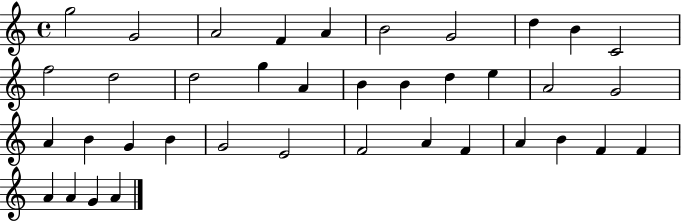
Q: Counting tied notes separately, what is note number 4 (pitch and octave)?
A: F4